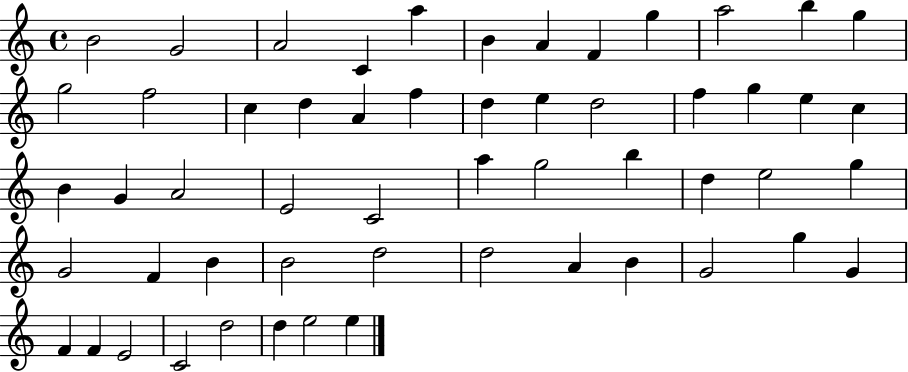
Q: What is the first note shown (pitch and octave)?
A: B4